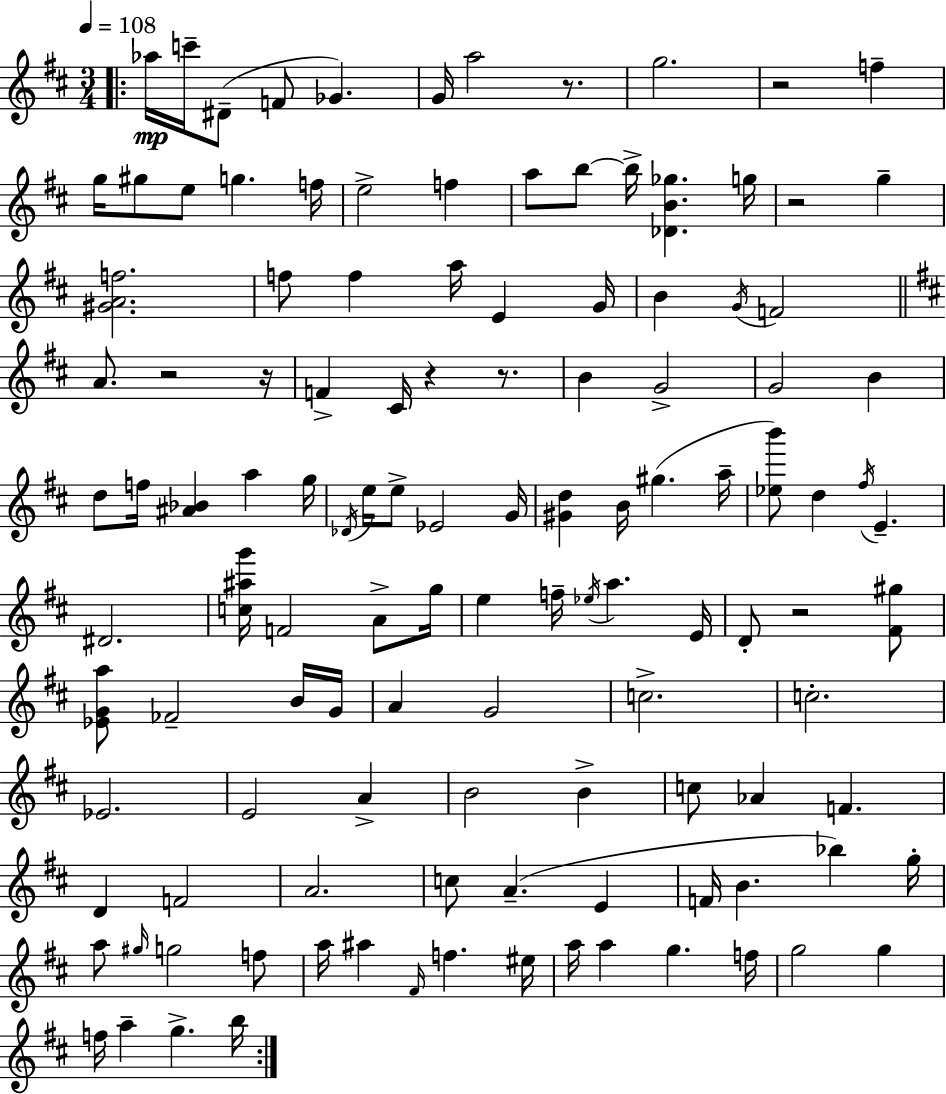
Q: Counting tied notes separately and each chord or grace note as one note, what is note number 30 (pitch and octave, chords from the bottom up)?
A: G4